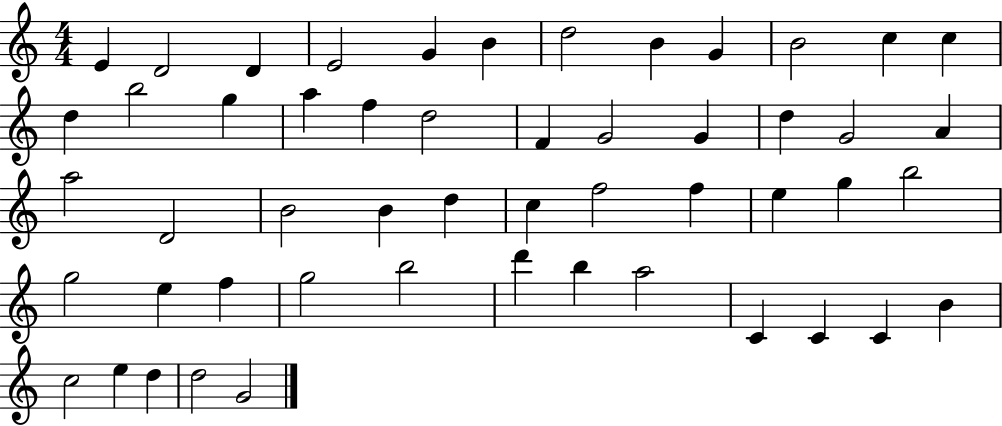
{
  \clef treble
  \numericTimeSignature
  \time 4/4
  \key c \major
  e'4 d'2 d'4 | e'2 g'4 b'4 | d''2 b'4 g'4 | b'2 c''4 c''4 | \break d''4 b''2 g''4 | a''4 f''4 d''2 | f'4 g'2 g'4 | d''4 g'2 a'4 | \break a''2 d'2 | b'2 b'4 d''4 | c''4 f''2 f''4 | e''4 g''4 b''2 | \break g''2 e''4 f''4 | g''2 b''2 | d'''4 b''4 a''2 | c'4 c'4 c'4 b'4 | \break c''2 e''4 d''4 | d''2 g'2 | \bar "|."
}